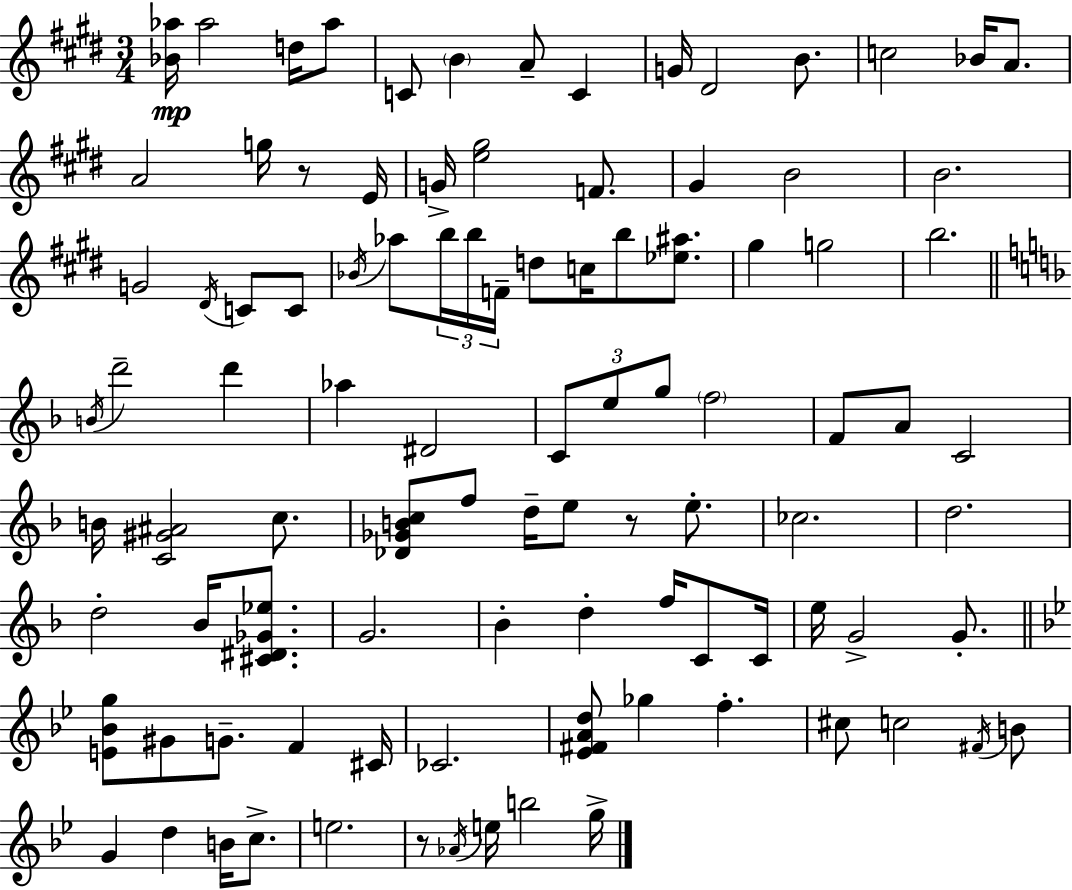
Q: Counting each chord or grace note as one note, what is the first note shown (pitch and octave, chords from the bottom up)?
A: [Bb4,Ab5]